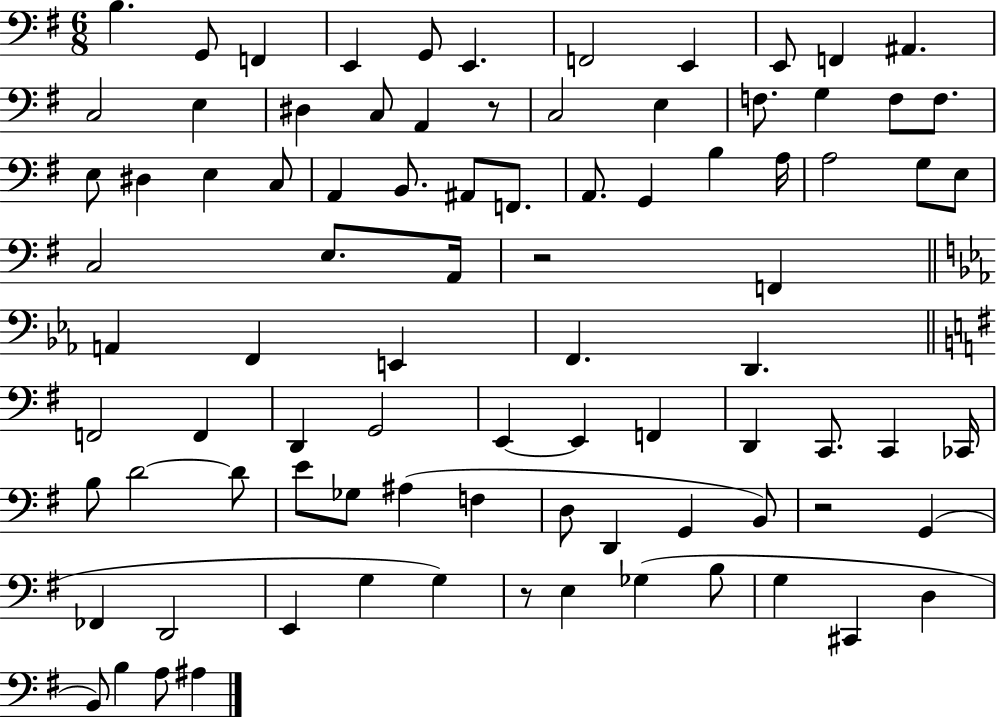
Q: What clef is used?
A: bass